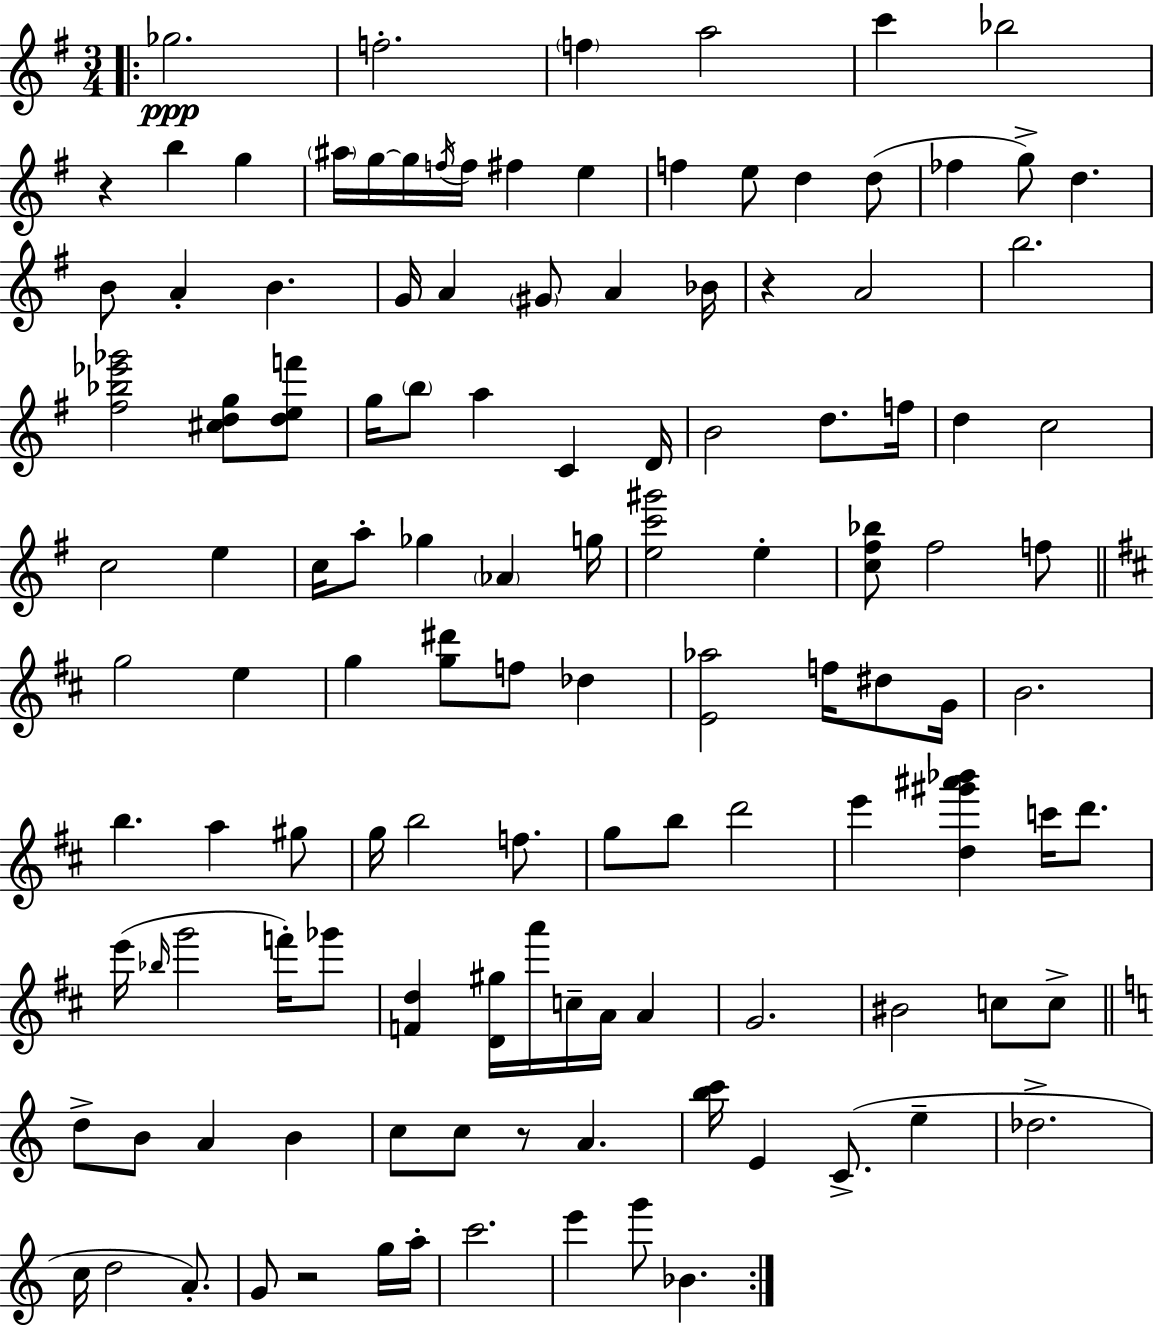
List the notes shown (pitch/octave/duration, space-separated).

Gb5/h. F5/h. F5/q A5/h C6/q Bb5/h R/q B5/q G5/q A#5/s G5/s G5/s {F5/s} F5/s F#5/q E5/q F5/q E5/e D5/q D5/e Fb5/q G5/e D5/q. B4/e A4/q B4/q. G4/s A4/q G#4/e A4/q Bb4/s R/q A4/h B5/h. [F#5,Bb5,Eb6,Gb6]/h [C#5,D5,G5]/e [D5,E5,F6]/e G5/s B5/e A5/q C4/q D4/s B4/h D5/e. F5/s D5/q C5/h C5/h E5/q C5/s A5/e Gb5/q Ab4/q G5/s [E5,C6,G#6]/h E5/q [C5,F#5,Bb5]/e F#5/h F5/e G5/h E5/q G5/q [G5,D#6]/e F5/e Db5/q [E4,Ab5]/h F5/s D#5/e G4/s B4/h. B5/q. A5/q G#5/e G5/s B5/h F5/e. G5/e B5/e D6/h E6/q [D5,G#6,A#6,Bb6]/q C6/s D6/e. E6/s {Bb5/s} G6/h F6/s Gb6/e [F4,D5]/q [D4,G#5]/s A6/s C5/s A4/s A4/q G4/h. B#4/h C5/e C5/e D5/e B4/e A4/q B4/q C5/e C5/e R/e A4/q. [B5,C6]/s E4/q C4/e. E5/q Db5/h. C5/s D5/h A4/e. G4/e R/h G5/s A5/s C6/h. E6/q G6/e Bb4/q.